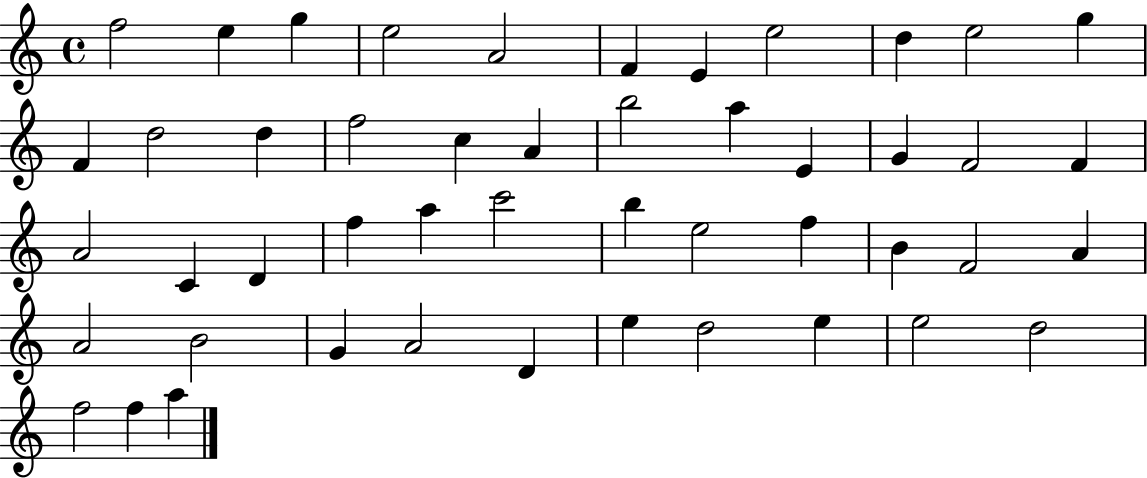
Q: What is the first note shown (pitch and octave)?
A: F5